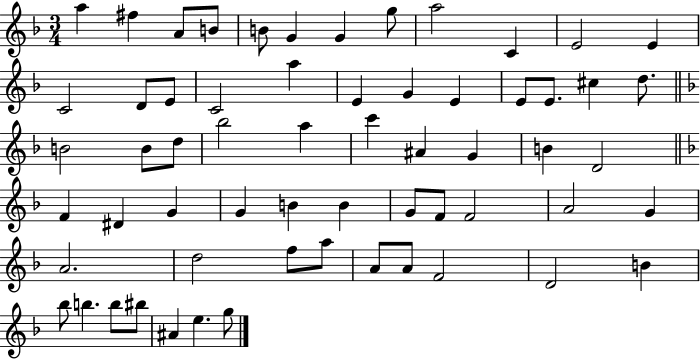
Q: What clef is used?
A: treble